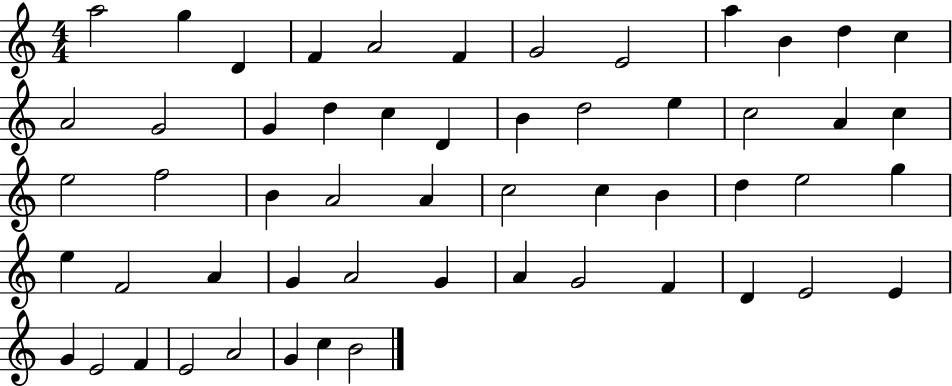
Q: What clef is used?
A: treble